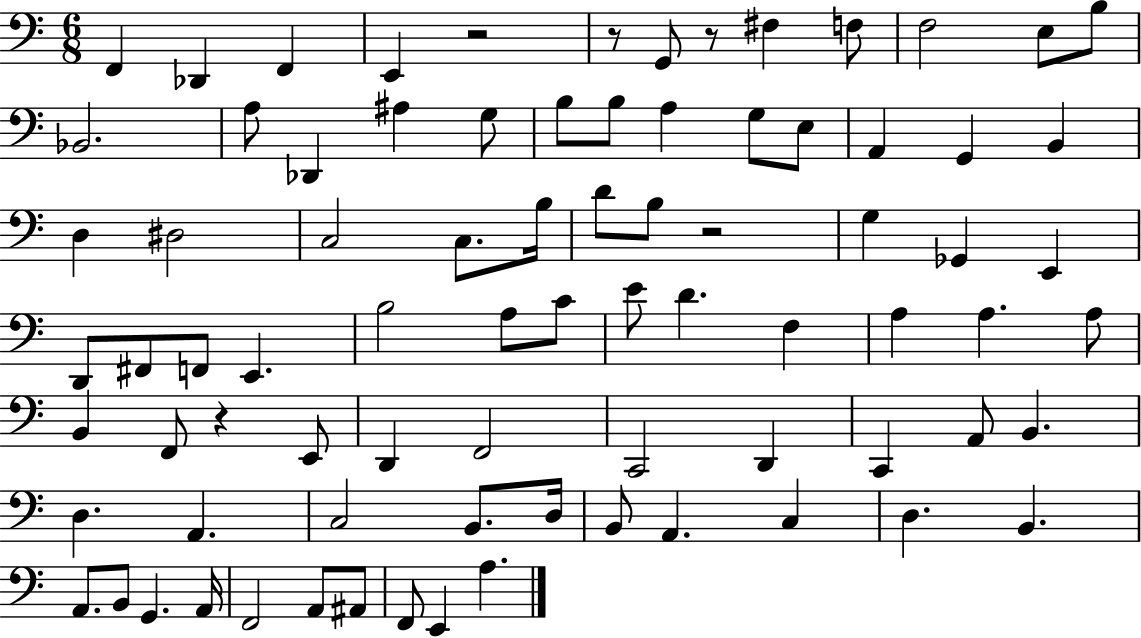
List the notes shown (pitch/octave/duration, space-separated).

F2/q Db2/q F2/q E2/q R/h R/e G2/e R/e F#3/q F3/e F3/h E3/e B3/e Bb2/h. A3/e Db2/q A#3/q G3/e B3/e B3/e A3/q G3/e E3/e A2/q G2/q B2/q D3/q D#3/h C3/h C3/e. B3/s D4/e B3/e R/h G3/q Gb2/q E2/q D2/e F#2/e F2/e E2/q. B3/h A3/e C4/e E4/e D4/q. F3/q A3/q A3/q. A3/e B2/q F2/e R/q E2/e D2/q F2/h C2/h D2/q C2/q A2/e B2/q. D3/q. A2/q. C3/h B2/e. D3/s B2/e A2/q. C3/q D3/q. B2/q. A2/e. B2/e G2/q. A2/s F2/h A2/e A#2/e F2/e E2/q A3/q.